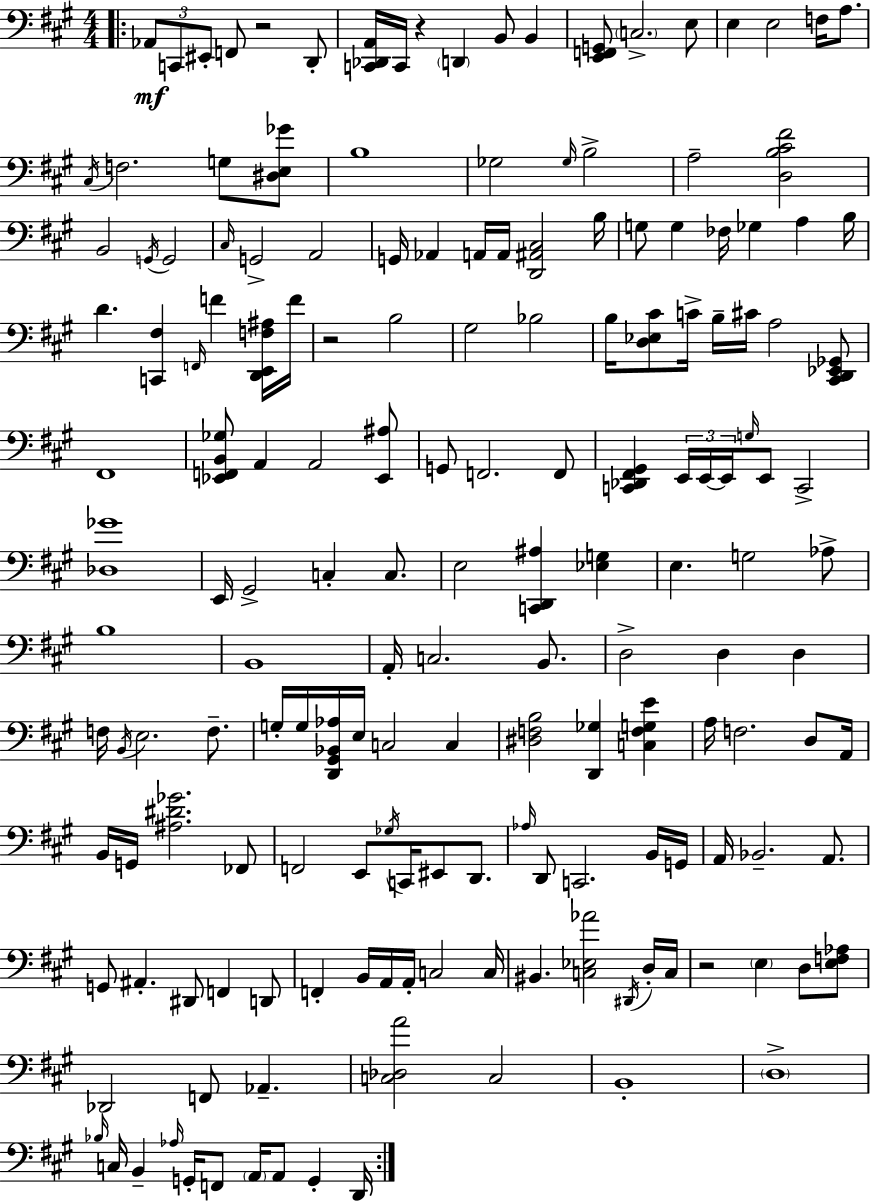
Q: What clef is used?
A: bass